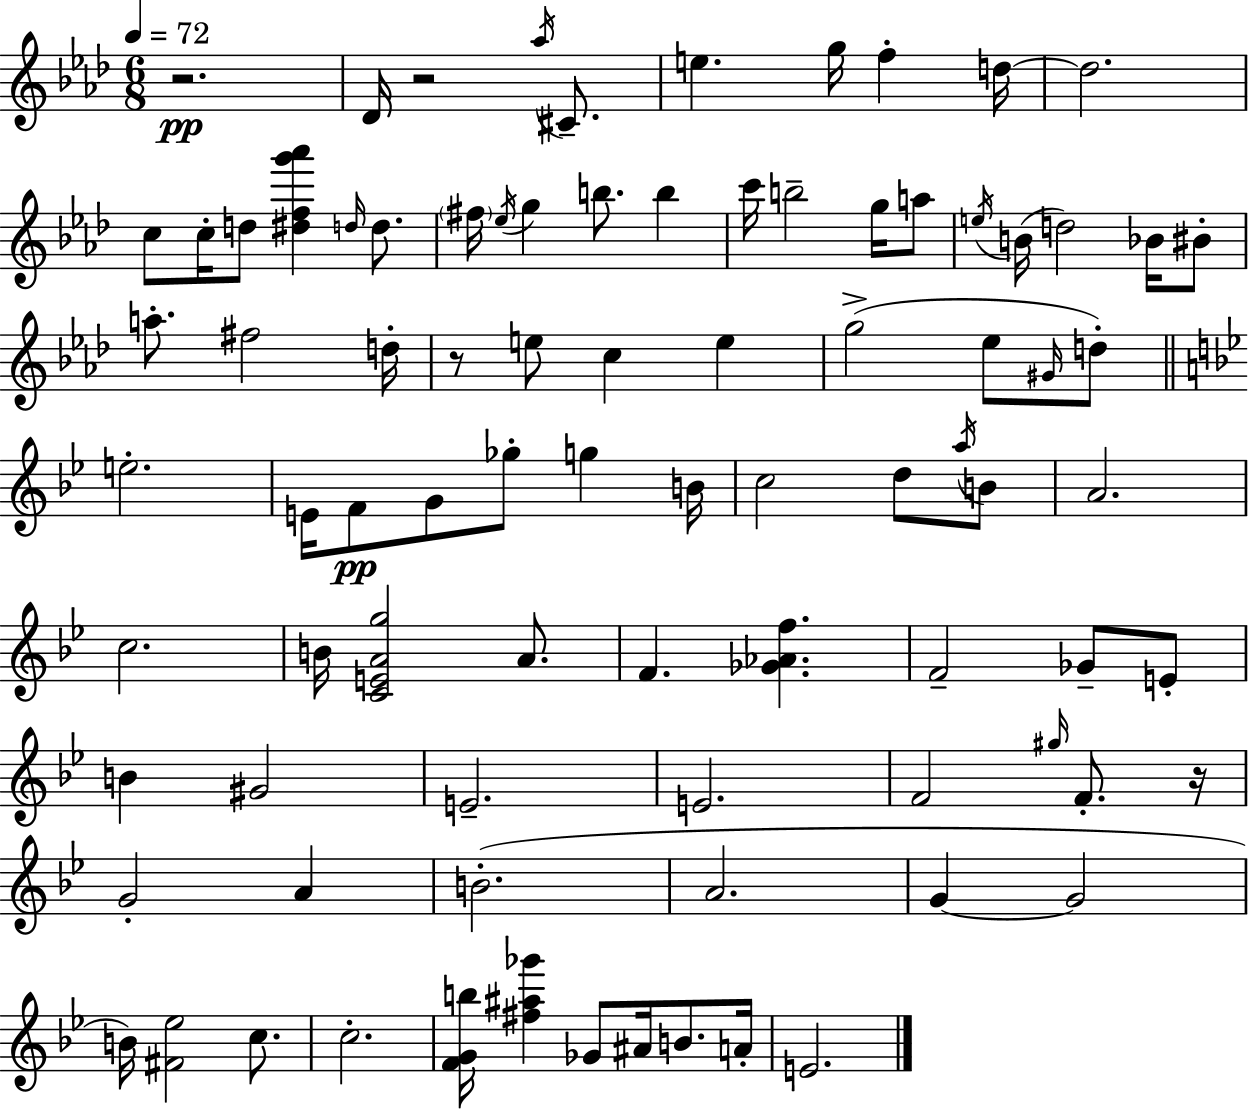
R/h. Db4/s R/h {Ab5/s} C#4/e. E5/q. G5/s F5/q D5/s D5/h. C5/e C5/s D5/e [D#5,F5,G6,Ab6]/q {D5/s} D5/e. F#5/s {Eb5/s} G5/q B5/e. B5/q C6/s B5/h G5/s A5/e {E5/s} B4/s D5/h Bb4/s B#4/e A5/e. F#5/h D5/s R/e E5/e C5/q E5/q G5/h Eb5/e {G#4/s} D5/e E5/h. E4/s F4/e G4/e Gb5/e G5/q B4/s C5/h D5/e {A5/s} B4/e A4/h. C5/h. B4/s [C4,E4,A4,G5]/h A4/e. F4/q. [Gb4,Ab4,F5]/q. F4/h Gb4/e E4/e B4/q G#4/h E4/h. E4/h. F4/h {G#5/s} F4/e. R/s G4/h A4/q B4/h. A4/h. G4/q G4/h B4/s [F#4,Eb5]/h C5/e. C5/h. [F4,G4,B5]/s [F#5,A#5,Gb6]/q Gb4/e A#4/s B4/e. A4/s E4/h.